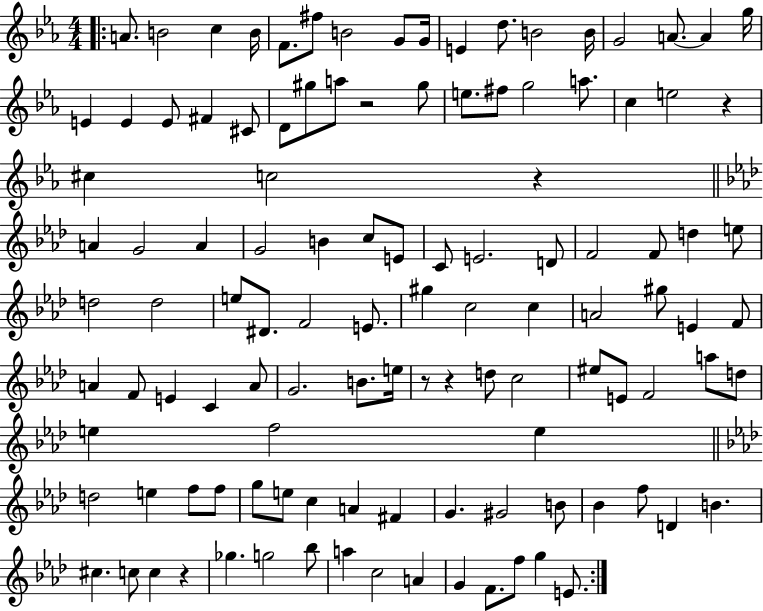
{
  \clef treble
  \numericTimeSignature
  \time 4/4
  \key ees \major
  \repeat volta 2 { \bar ".|:" a'8. b'2 c''4 b'16 | f'8. fis''8 b'2 g'8 g'16 | e'4 d''8. b'2 b'16 | g'2 a'8.~ a'4 g''16 | \break e'4 e'4 e'8 fis'4 cis'8 | d'8 gis''8 a''8 r2 gis''8 | e''8. fis''8 g''2 a''8. | c''4 e''2 r4 | \break cis''4 c''2 r4 | \bar "||" \break \key f \minor a'4 g'2 a'4 | g'2 b'4 c''8 e'8 | c'8 e'2. d'8 | f'2 f'8 d''4 e''8 | \break d''2 d''2 | e''8 dis'8. f'2 e'8. | gis''4 c''2 c''4 | a'2 gis''8 e'4 f'8 | \break a'4 f'8 e'4 c'4 a'8 | g'2. b'8. e''16 | r8 r4 d''8 c''2 | eis''8 e'8 f'2 a''8 d''8 | \break e''4 f''2 e''4 | \bar "||" \break \key f \minor d''2 e''4 f''8 f''8 | g''8 e''8 c''4 a'4 fis'4 | g'4. gis'2 b'8 | bes'4 f''8 d'4 b'4. | \break cis''4. c''8 c''4 r4 | ges''4. g''2 bes''8 | a''4 c''2 a'4 | g'4 f'8. f''8 g''4 e'8. | \break }
}